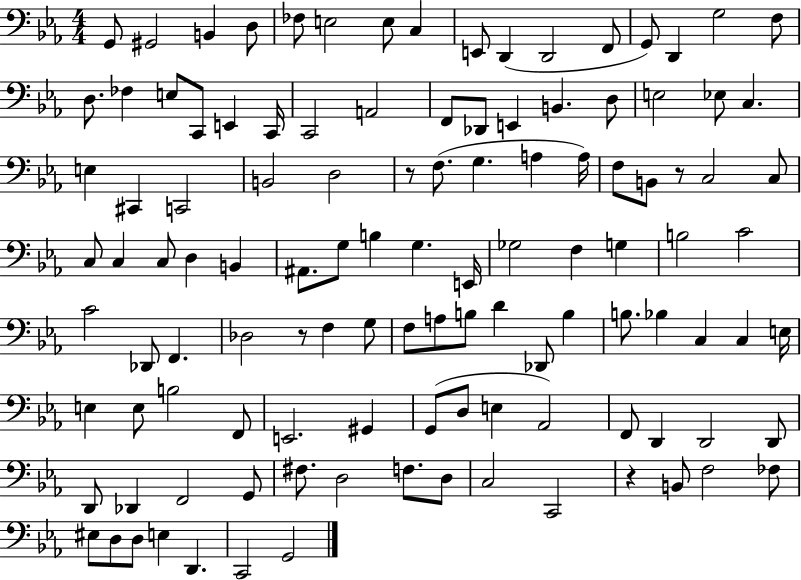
G2/e G#2/h B2/q D3/e Fb3/e E3/h E3/e C3/q E2/e D2/q D2/h F2/e G2/e D2/q G3/h F3/e D3/e. Fb3/q E3/e C2/e E2/q C2/s C2/h A2/h F2/e Db2/e E2/q B2/q. D3/e E3/h Eb3/e C3/q. E3/q C#2/q C2/h B2/h D3/h R/e F3/e. G3/q. A3/q A3/s F3/e B2/e R/e C3/h C3/e C3/e C3/q C3/e D3/q B2/q A#2/e. G3/e B3/q G3/q. E2/s Gb3/h F3/q G3/q B3/h C4/h C4/h Db2/e F2/q. Db3/h R/e F3/q G3/e F3/e A3/e B3/e D4/q Db2/e B3/q B3/e. Bb3/q C3/q C3/q E3/s E3/q E3/e B3/h F2/e E2/h. G#2/q G2/e D3/e E3/q Ab2/h F2/e D2/q D2/h D2/e D2/e Db2/q F2/h G2/e F#3/e. D3/h F3/e. D3/e C3/h C2/h R/q B2/e F3/h Fb3/e E#3/e D3/e D3/e E3/q D2/q. C2/h G2/h